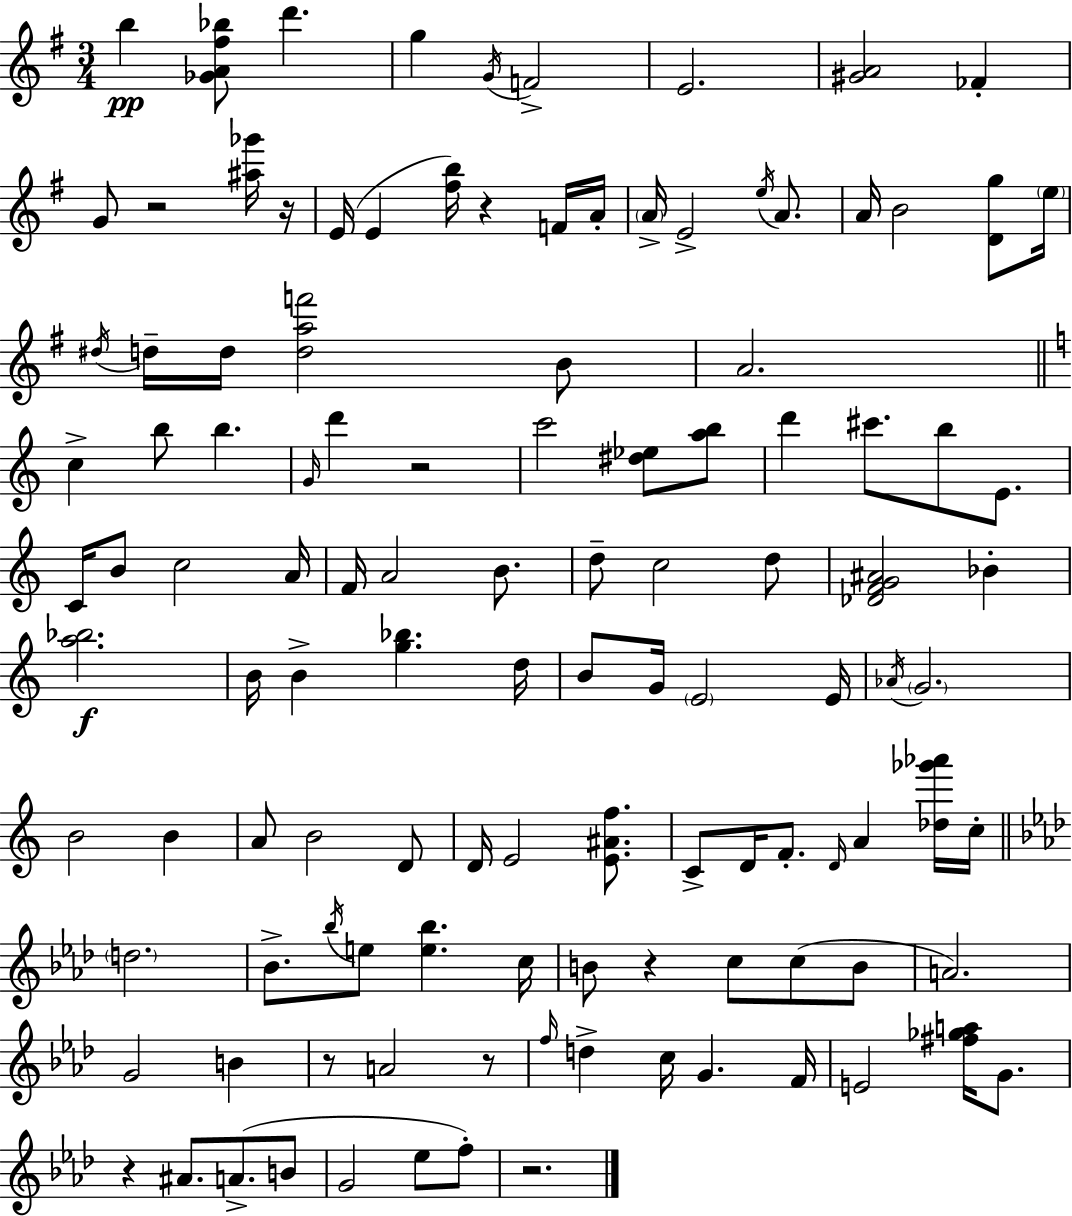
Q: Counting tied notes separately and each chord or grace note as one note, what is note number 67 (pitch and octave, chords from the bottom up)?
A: B4